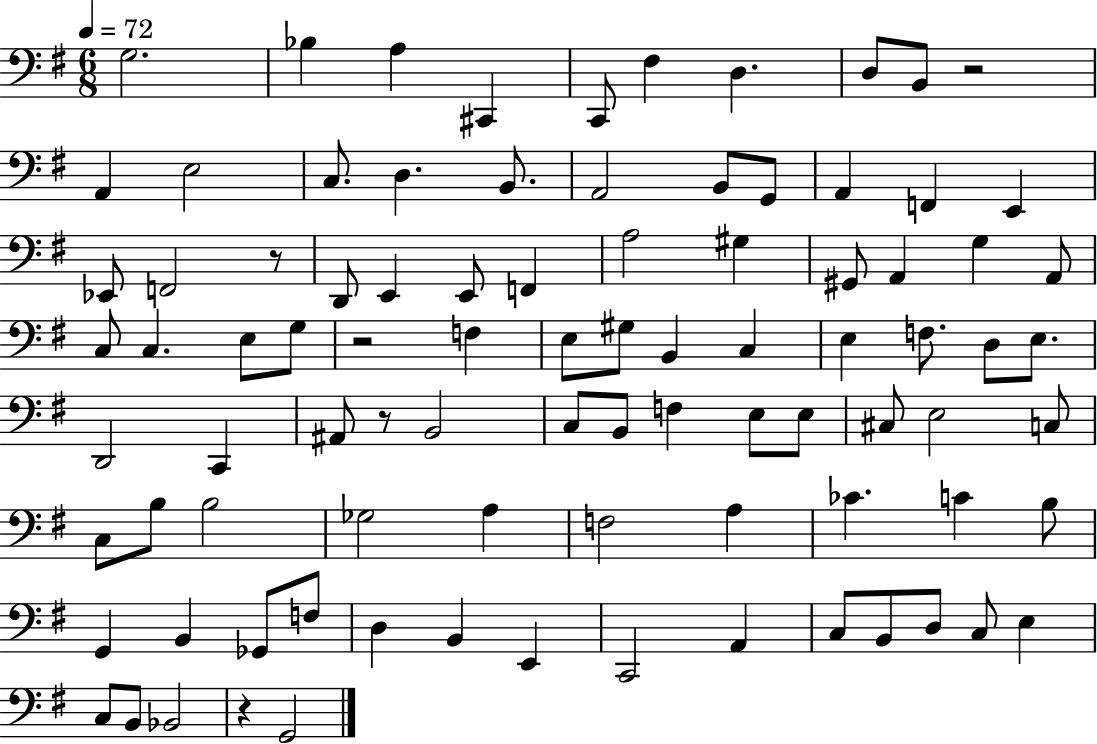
X:1
T:
M:6/8
L:1/8
Q:1/4=72
K:G clef=bass
G,6 | _B,2 A,2 ^C,,2 | C,, F,2 D,3 | D, B,, z4 |
A,,2 E,4 | C,3/2 D,3 B,,3/2 | A,,4 B,, G,, | A,,2 =F,,2 E,,2 |
_E,, =F,,4 z | D,, E,,2 E,, =F,,2 | A,4 ^G,2 | ^G,, A,,2 =G,2 A,, |
C, C,3 E, G, | z4 =F,2 | E, ^G, B,,2 C,2 | E,2 =F,3/2 D, E,3/2 |
D,,4 C,,2 | ^A,, z B,,4 | C, B,, =F,2 E, E, | ^C, E,4 =C, |
C, B, B,4 | _G,4 A,2 | =F,4 A,2 | _C3 =C2 B, |
G,,2 B,,2 _G,, =F, | D,2 B,,2 E,,2 | C,,4 A,,2 | C, B,, D, C, E,2 |
C, B,, _B,,4 | z2 G,,4 |]